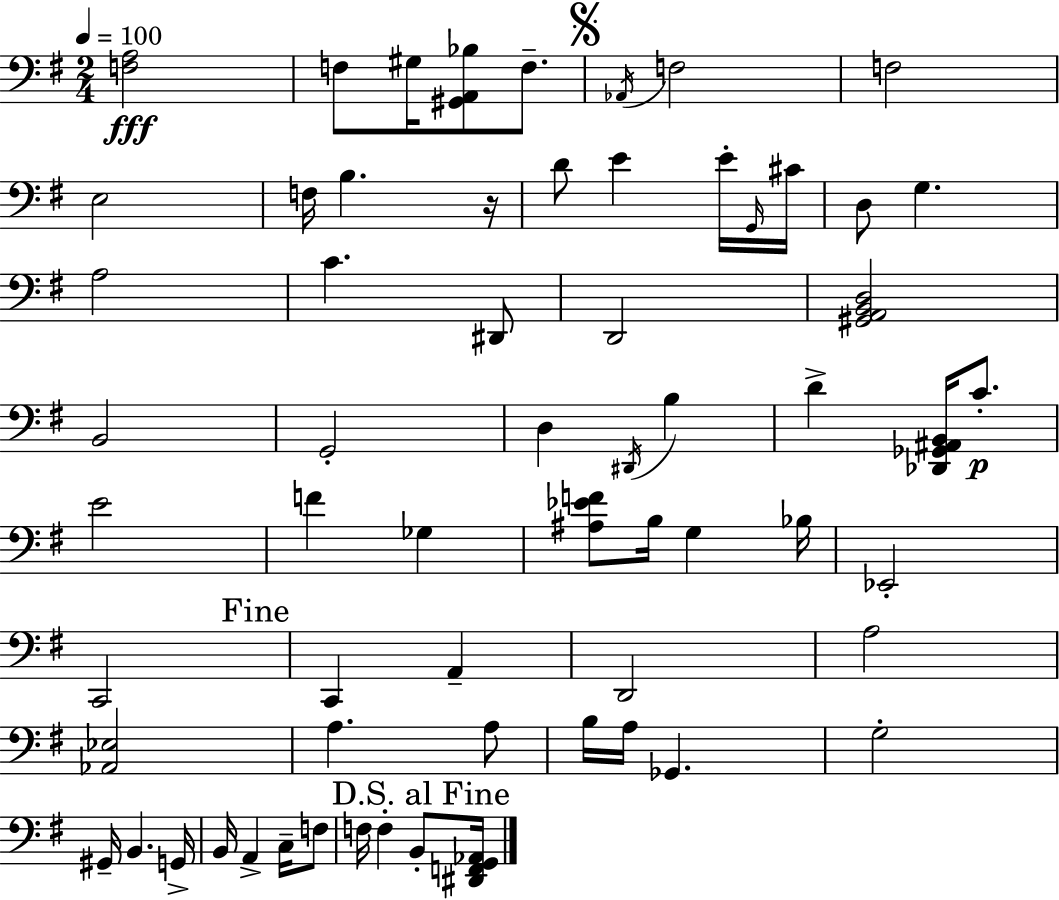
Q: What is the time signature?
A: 2/4